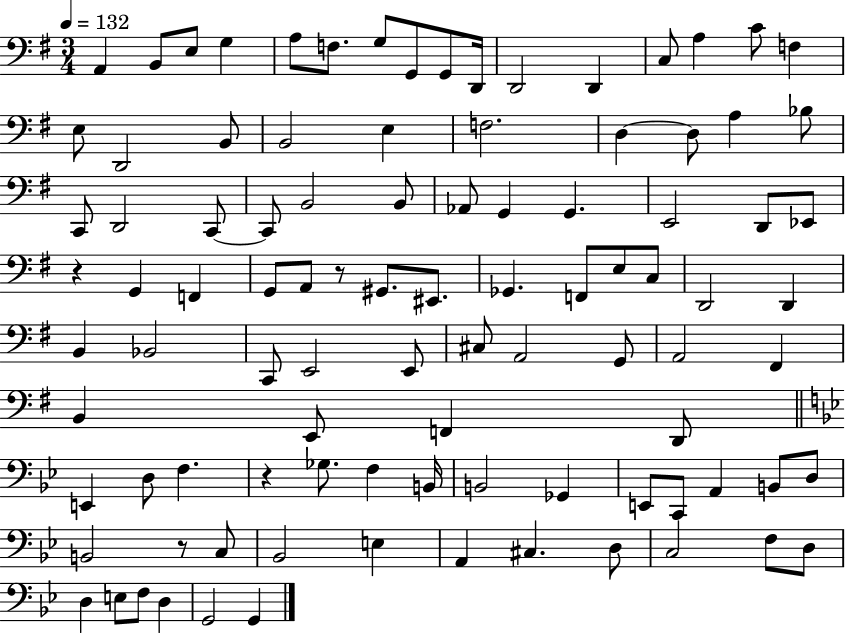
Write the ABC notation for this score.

X:1
T:
M:3/4
L:1/8
Q:1/4=132
K:G clef=bass
A,,2 B,, E, G,2 | A, =F,3/2 G, G,, G,, D,,/2 | D,,4 D,,2 | C, A,2 C =F,2 |
E, D,,4 B,, | B,,4 E,2 | =F,6 | D,2- D, A,2 _B, |
C,, D,,4 C,,- | C,, B,,4 B,, | _A,, G,,2 G,,3 | E,,4 D,, _E,, |
z2 G,,2 =F,,2 | G,, A,, z ^G,,3/2 ^E,,3/2 | _G,,3 =F,, E, C, | D,,4 D,,2 |
B,,2 _B,,4 | C,, E,,4 E,, | ^C, A,,4 G,, | A,,4 F,,2 |
B,,2 E,, =F,,2 D,, ||
K:Bb clef=bass
=E,,2 D, F,3 | z2 _G,3/2 F,2 =B,,/2 | =B,,4 _G,,2 | =E,, C,, A,,2 =B,, D, |
=B,,4 z C, | B,,4 =E,2 | A,,2 ^C,3 D, | C,4 F, D, |
D,2 =E, F, D,2 | G,,4 G,,2 |]